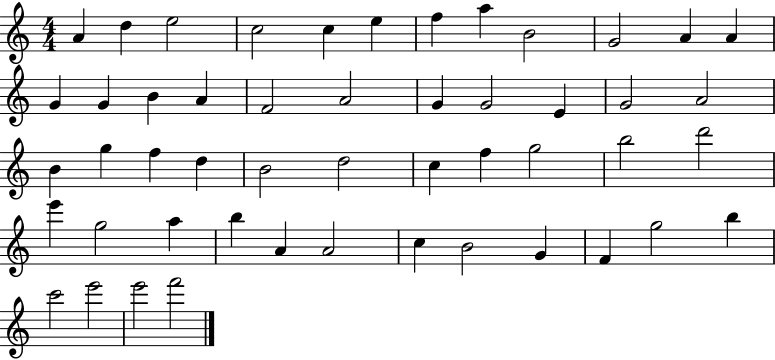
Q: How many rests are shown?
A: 0